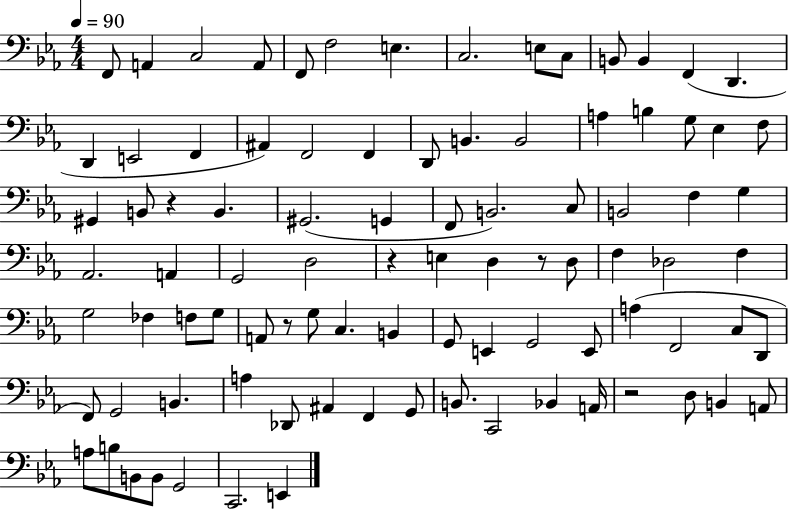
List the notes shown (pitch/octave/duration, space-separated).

F2/e A2/q C3/h A2/e F2/e F3/h E3/q. C3/h. E3/e C3/e B2/e B2/q F2/q D2/q. D2/q E2/h F2/q A#2/q F2/h F2/q D2/e B2/q. B2/h A3/q B3/q G3/e Eb3/q F3/e G#2/q B2/e R/q B2/q. G#2/h. G2/q F2/e B2/h. C3/e B2/h F3/q G3/q Ab2/h. A2/q G2/h D3/h R/q E3/q D3/q R/e D3/e F3/q Db3/h F3/q G3/h Fb3/q F3/e G3/e A2/e R/e G3/e C3/q. B2/q G2/e E2/q G2/h E2/e A3/q F2/h C3/e D2/e F2/e G2/h B2/q. A3/q Db2/e A#2/q F2/q G2/e B2/e. C2/h Bb2/q A2/s R/h D3/e B2/q A2/e A3/e B3/e B2/e B2/e G2/h C2/h. E2/q